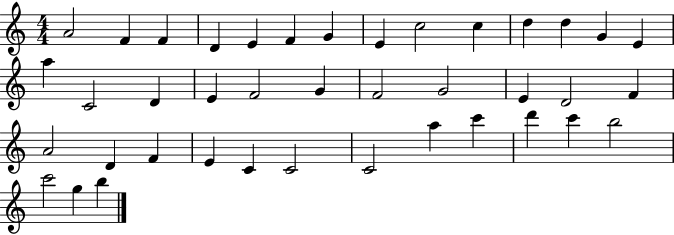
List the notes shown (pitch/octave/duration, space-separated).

A4/h F4/q F4/q D4/q E4/q F4/q G4/q E4/q C5/h C5/q D5/q D5/q G4/q E4/q A5/q C4/h D4/q E4/q F4/h G4/q F4/h G4/h E4/q D4/h F4/q A4/h D4/q F4/q E4/q C4/q C4/h C4/h A5/q C6/q D6/q C6/q B5/h C6/h G5/q B5/q